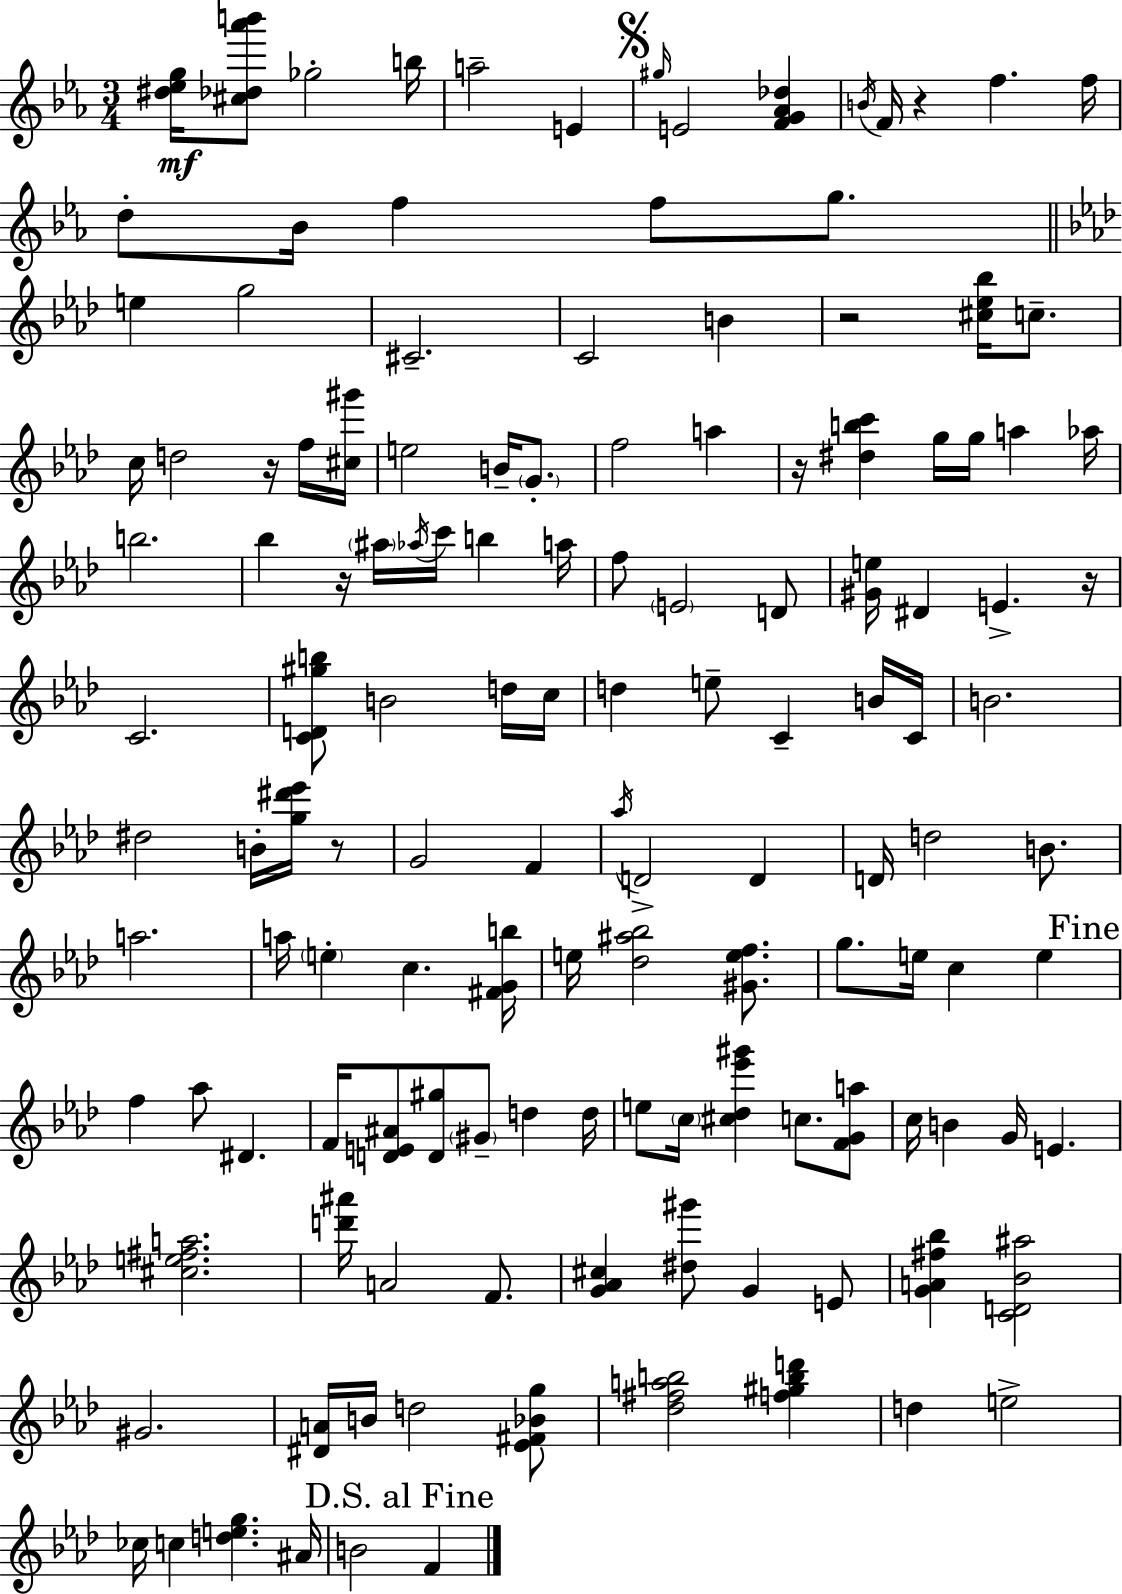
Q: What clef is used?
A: treble